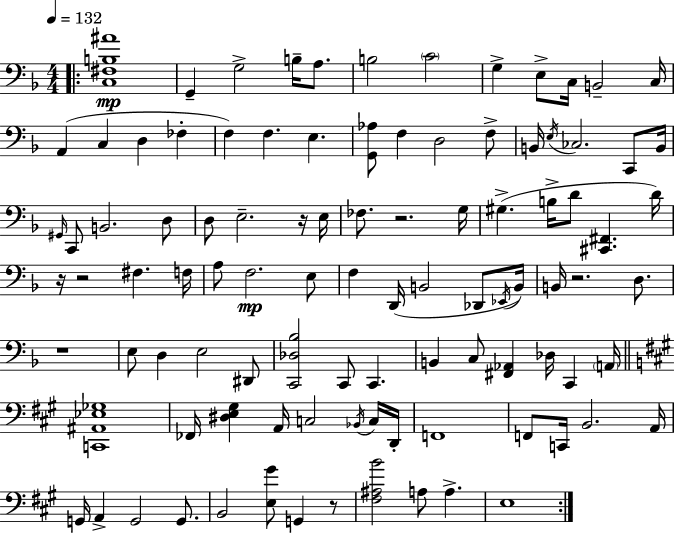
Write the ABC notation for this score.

X:1
T:
M:4/4
L:1/8
Q:1/4=132
K:Dm clef=bass
|: !mp![C,^F,=B,^A]8 | !tenuto!G,,2 !accent!G,4 !tenuto!=B,/2 A,3/2 | =B,4 C4 | !accent!G,2 !accent!E, C,/2 !tenuto!=B,,4 C,/2 |
(A,,2 C,2 D,2 ._F,2 | F,2) F,3 E,3 | [G,,_A,] F,2 D,4 !accent!F, | =B,,/2 {/E,/2} _C,6 =C,, =B,,/2 |
{^G,,/2} C,, =B,,6 D, | D, !tenuto!E,6 z/2 E,/2 | _F,3/2 z6 G,/2 | (!accent!^G,3 !accent!=B,/2 D [^C,,^F,,]3 D/2) |
z/2 z4 ^F,3 =F,/2 | A, !mp!F,6 E, | F,2 (D,,/2 =B,,4 _D,, {/_E,,/2} =B,,/2) | =B,,/2 z6 D,3/2 |
z8 | E, D,2 E,4 ^D,, | [C,,_D,B,]4 C,, C,,3 | =B,,2 C, [^F,,_A,,]2 _D,/2 C,,2 =A,,/2 ||
K:A clef=bass
[=C,,^A,,_E,_G,]8 | _F,,/2 [^D,E,G,]2 A,,/2 =C,4 {/_B,,/2} =C,/2 .=D,,/2 | =F,,8 | =F,, =C,,/2 B,,6 A,,/2 |
=G,,/2 !accent!A,,2 =G,,4 =G,,3/2 | B,,4 [E,G] =G,,2 z | [F,^A,B]4 =A, !accent!=A,3 | E,8 :|